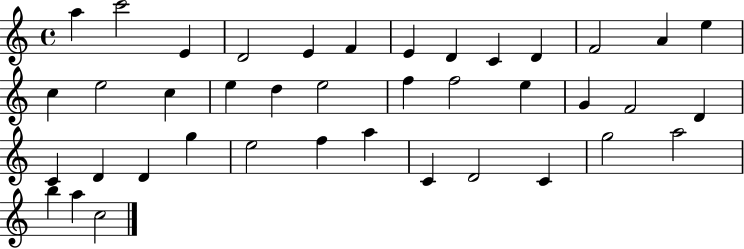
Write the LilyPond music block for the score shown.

{
  \clef treble
  \time 4/4
  \defaultTimeSignature
  \key c \major
  a''4 c'''2 e'4 | d'2 e'4 f'4 | e'4 d'4 c'4 d'4 | f'2 a'4 e''4 | \break c''4 e''2 c''4 | e''4 d''4 e''2 | f''4 f''2 e''4 | g'4 f'2 d'4 | \break c'4 d'4 d'4 g''4 | e''2 f''4 a''4 | c'4 d'2 c'4 | g''2 a''2 | \break b''4 a''4 c''2 | \bar "|."
}